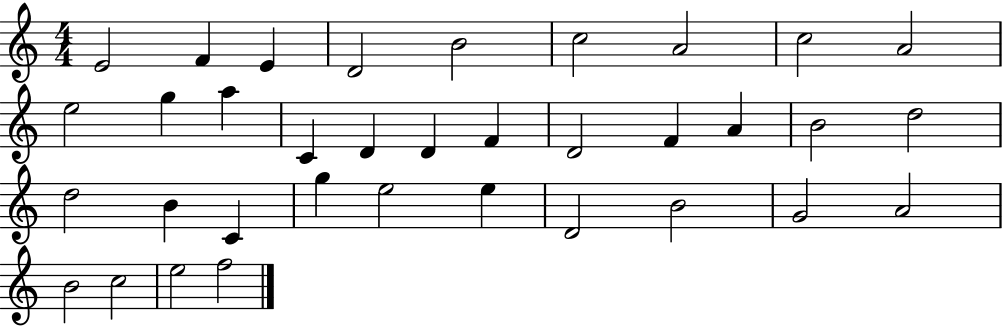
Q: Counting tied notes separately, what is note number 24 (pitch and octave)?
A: C4